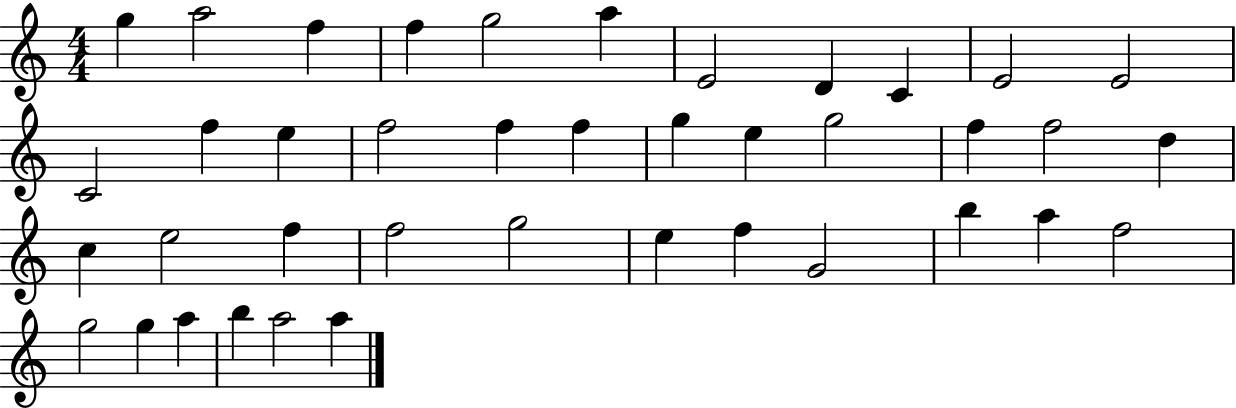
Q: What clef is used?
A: treble